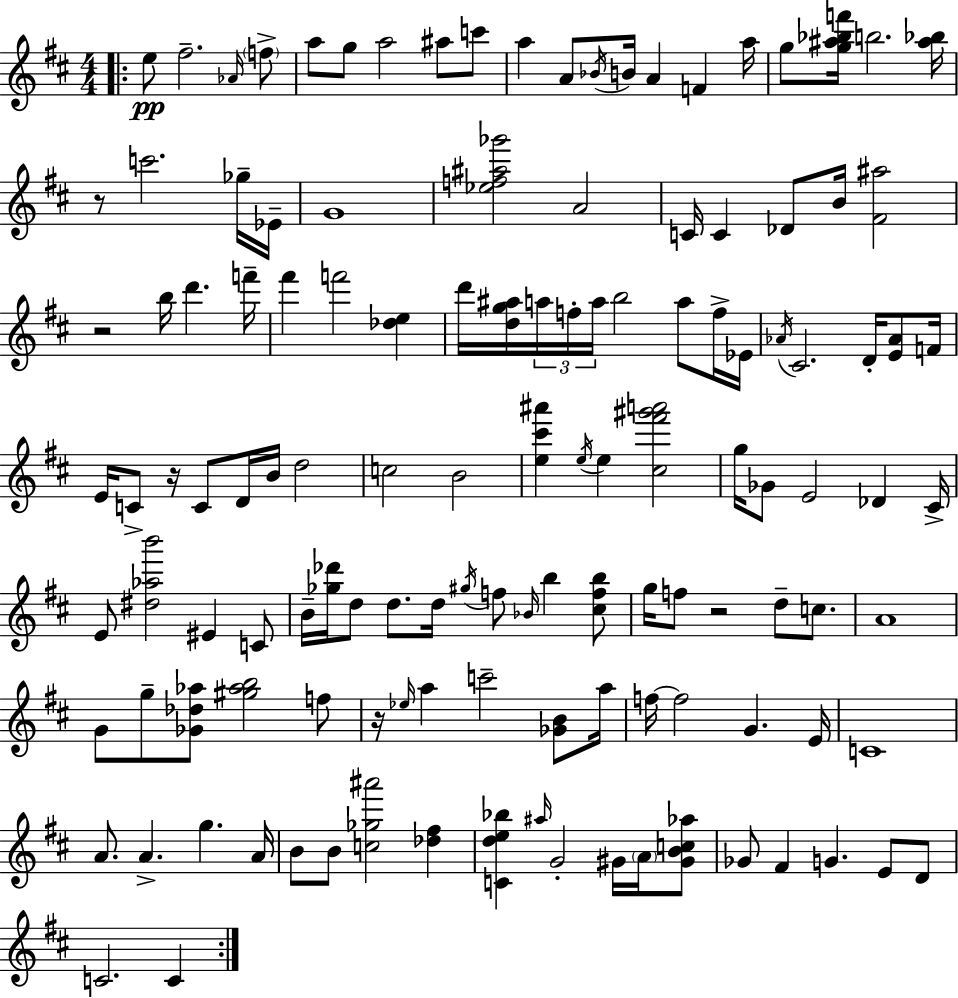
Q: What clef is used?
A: treble